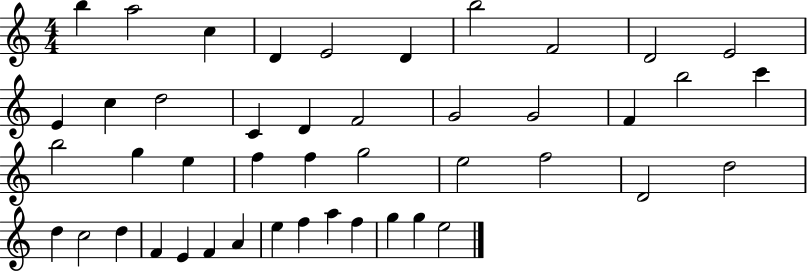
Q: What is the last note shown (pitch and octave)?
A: E5